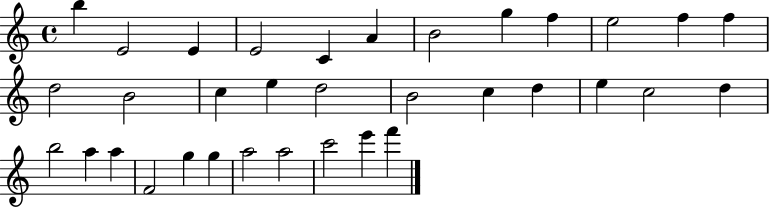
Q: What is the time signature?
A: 4/4